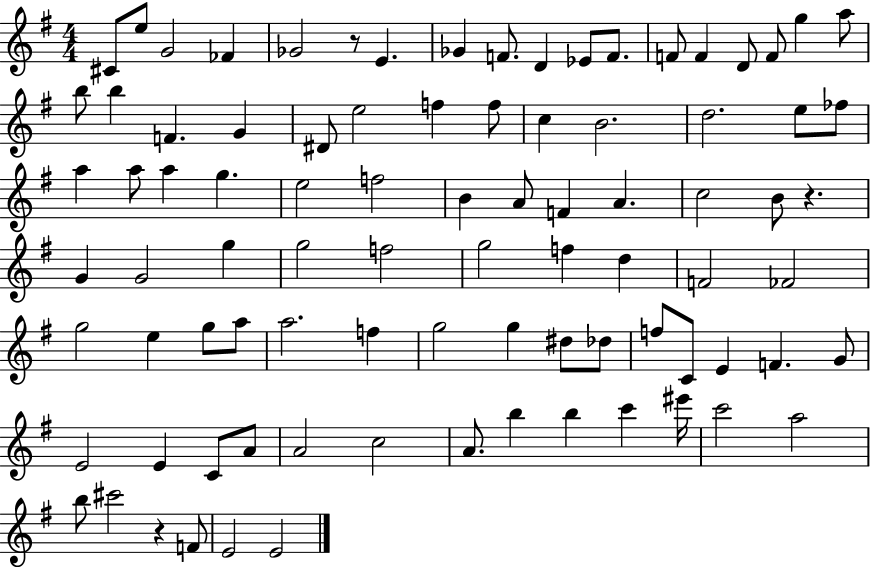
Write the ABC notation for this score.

X:1
T:
M:4/4
L:1/8
K:G
^C e G4 _F2 | _G4 z E3 | _G2 =F3/2 D2 _E =F3/2 | =F =F2 D =F g2 a |
b b2 =F3 G2 | ^D e4 =f2 =f | c2 B6 | d6 e _f |
a2 a a2 g3 | e4 =f4 | B2 A =F2 A3 | c4 B z3 |
G2 G4 g2 | g4 =f4 | g4 =f2 d2 | =F4 _F4 |
g4 e2 g a | a6 =f2 | g4 g2 ^d _d | =f C E2 =F3 G |
E4 E2 C A | A4 c4 | A3/2 b2 b2 c'2 ^e'/2 | c'4 a4 |
b ^c'4 z2 =F | E4 E4 |]